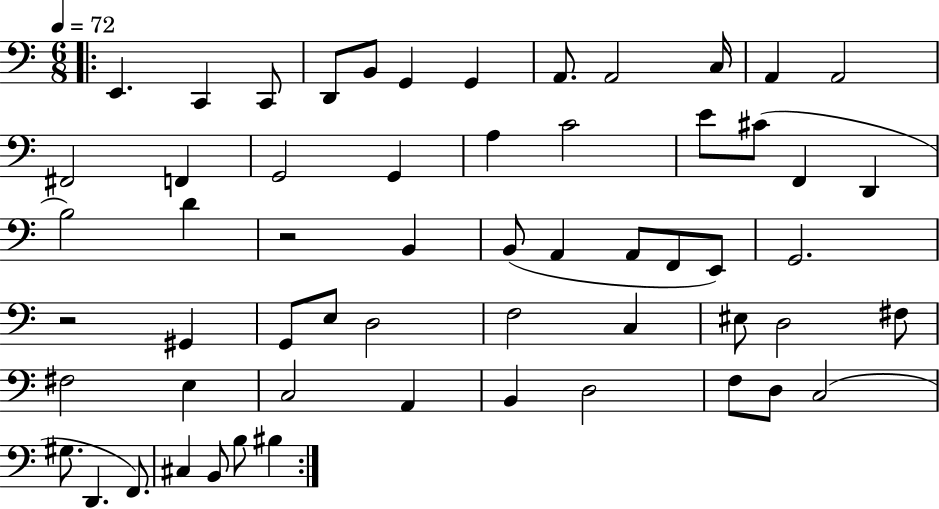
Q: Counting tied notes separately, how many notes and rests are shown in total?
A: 58